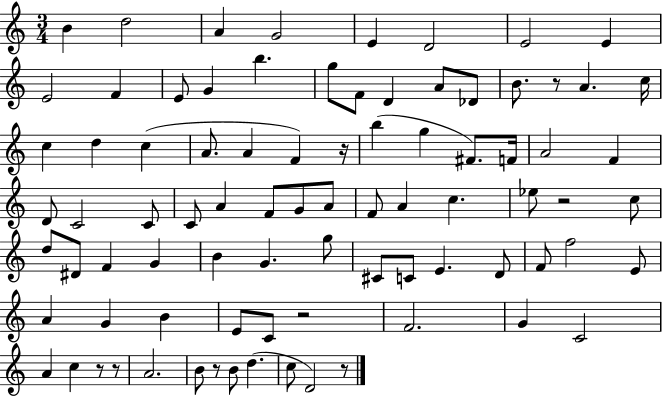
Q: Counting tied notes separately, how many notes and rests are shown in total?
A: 84